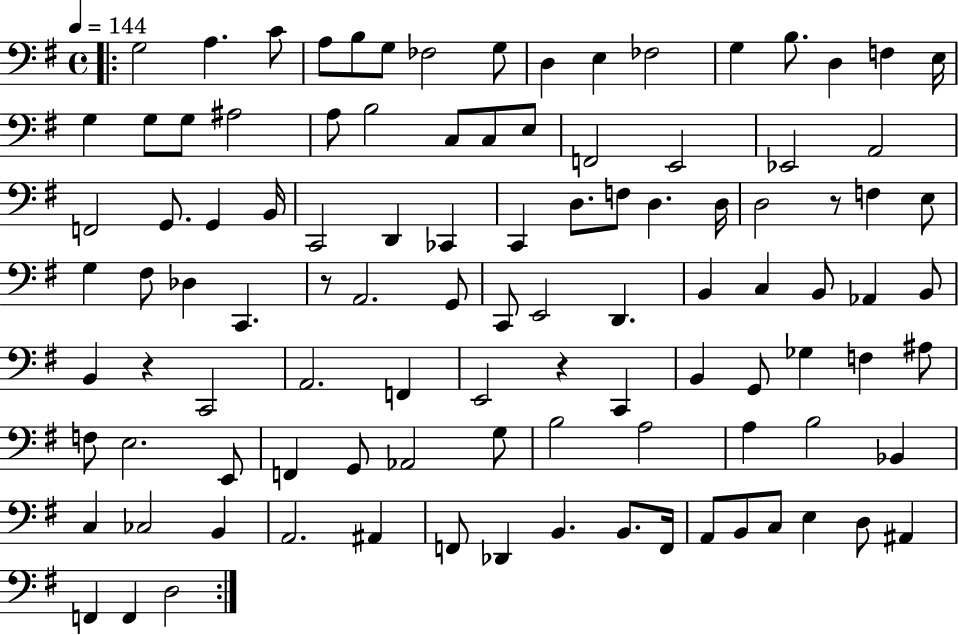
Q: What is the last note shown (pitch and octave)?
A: D3